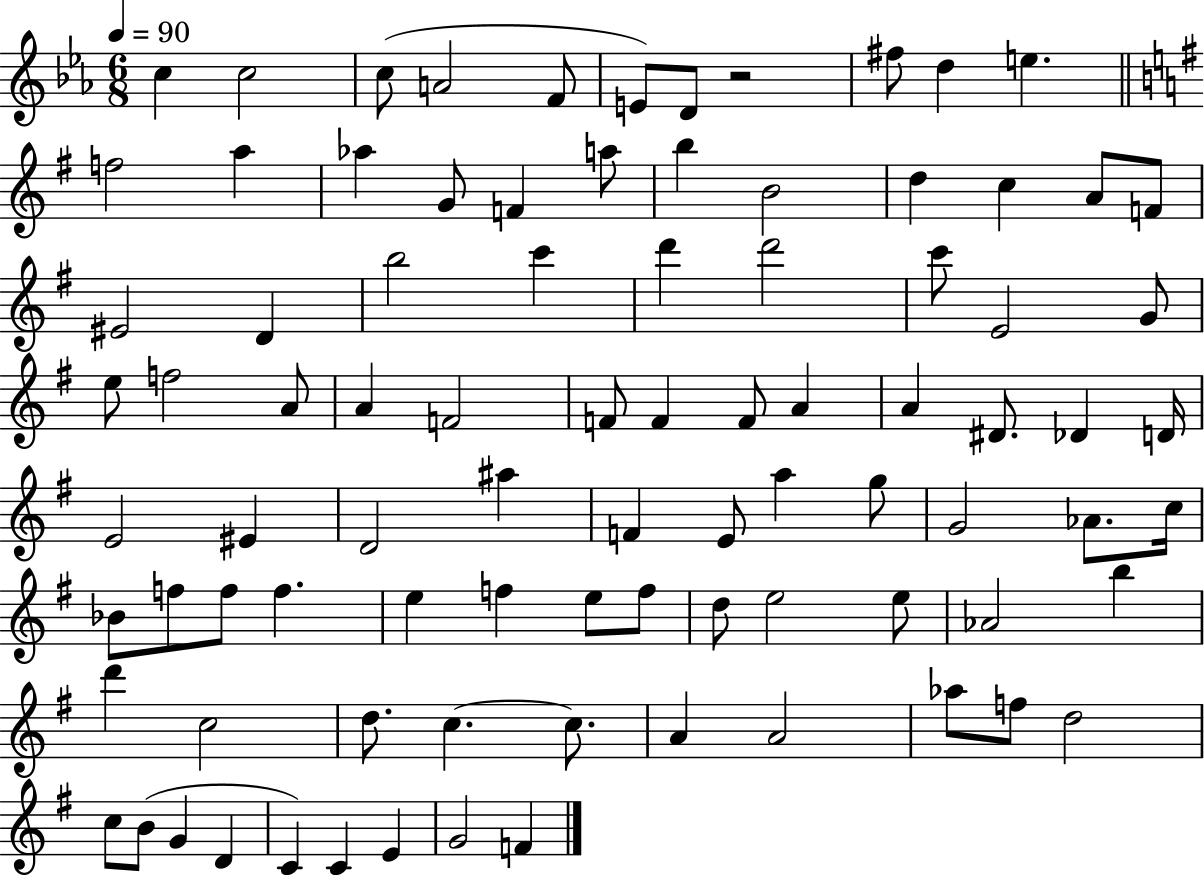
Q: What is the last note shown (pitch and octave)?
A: F4